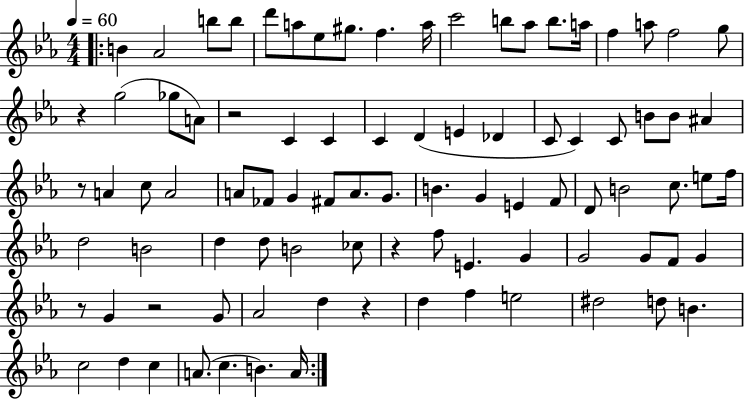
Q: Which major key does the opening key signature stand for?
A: Eb major